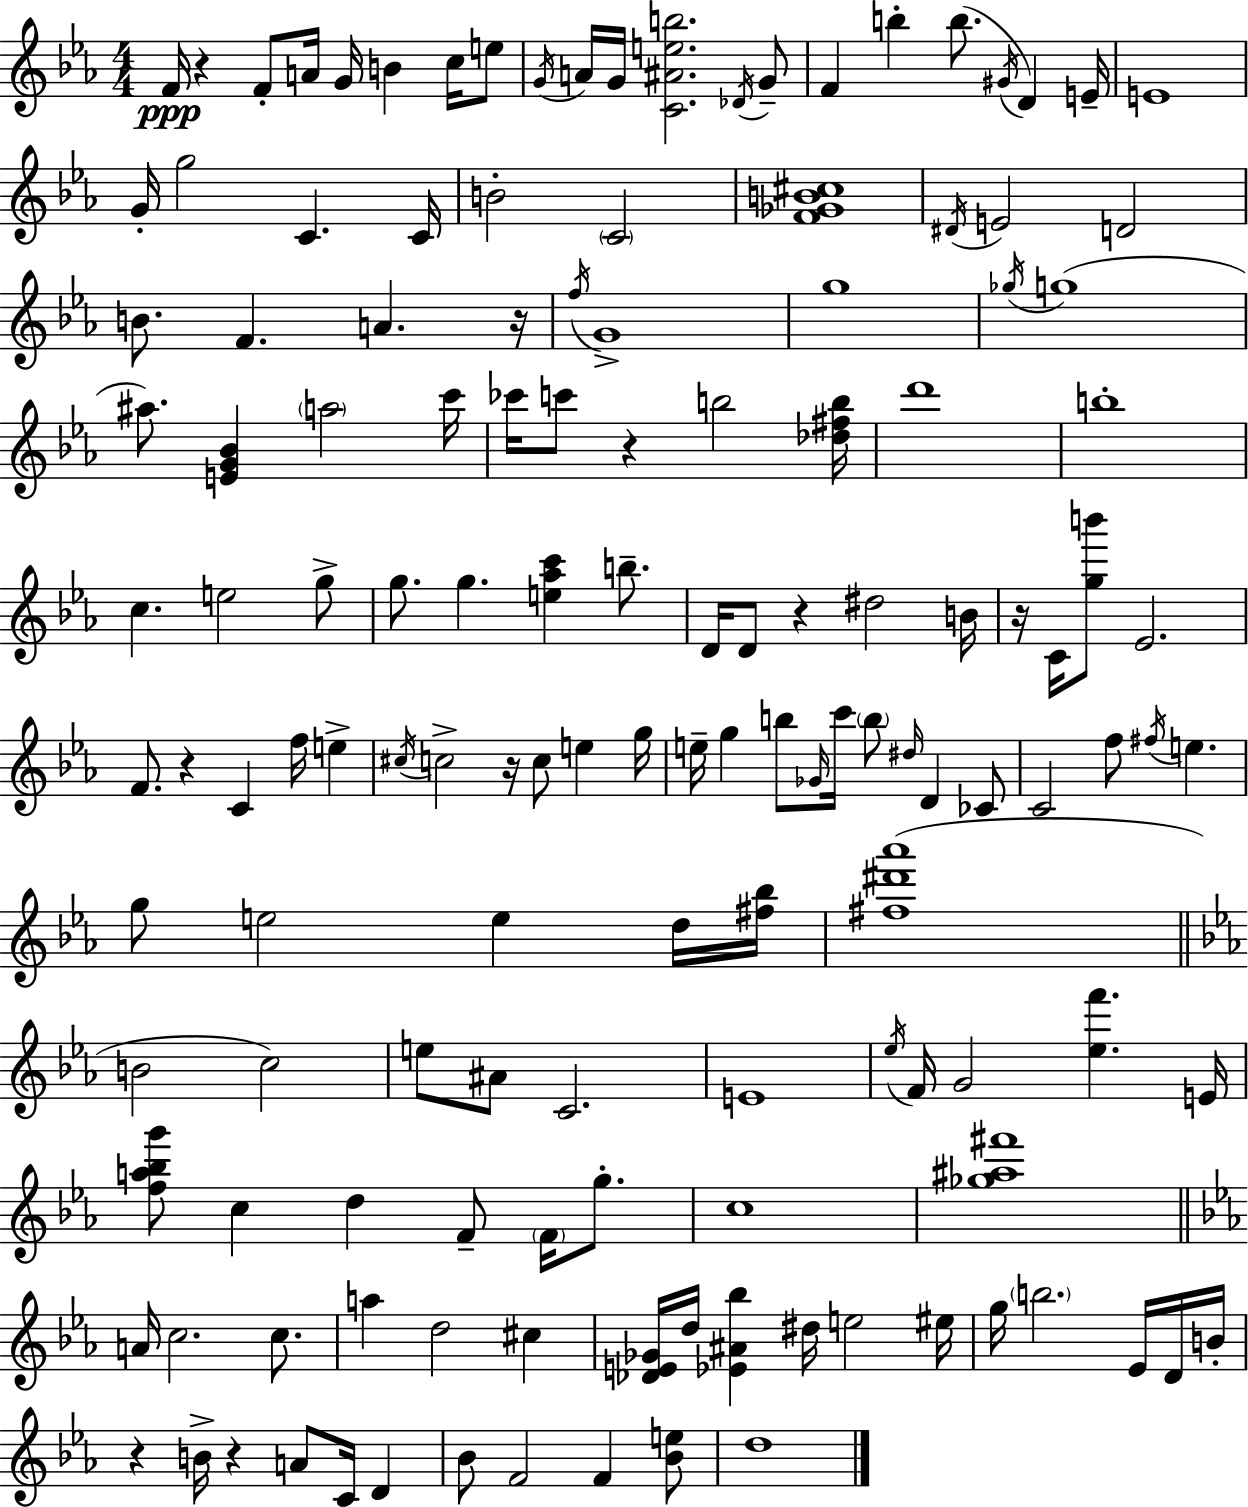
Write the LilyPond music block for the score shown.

{
  \clef treble
  \numericTimeSignature
  \time 4/4
  \key c \minor
  f'16\ppp r4 f'8-. a'16 g'16 b'4 c''16 e''8 | \acciaccatura { g'16 } a'16 g'16 <c' ais' e'' b''>2. \acciaccatura { des'16 } g'8-- | f'4 b''4-. b''8.( \acciaccatura { gis'16 } d'4) e'16-- | e'1 | \break g'16-. g''2 c'4. c'16 | b'2-. \parenthesize c'2 | <f' ges' b' cis''>1 | \acciaccatura { dis'16 } e'2 d'2 | \break b'8. f'4. a'4. r16 | \acciaccatura { f''16 } g'1-> | g''1 | \acciaccatura { ges''16 }( g''1 | \break ais''8.) <e' g' bes'>4 \parenthesize a''2 c'''16 | ces'''16 c'''8 r4 b''2 <des'' fis'' b''>16 | d'''1 | b''1-. | \break c''4. e''2 g''8-> | g''8. g''4. <e'' aes'' c'''>4 b''8.-- | d'16 d'8 r4 dis''2 b'16 | r16 c'16 <g'' b'''>8 ees'2. | \break f'8. r4 c'4 f''16 e''4-> | \acciaccatura { cis''16 } c''2-> r16 c''8 e''4 g''16 | e''16-- g''4 b''8 \grace { ges'16 } c'''16 \parenthesize b''8 \grace { dis''16 } d'4 ces'8 | c'2 f''8 \acciaccatura { fis''16 } e''4. | \break g''8 e''2 e''4 d''16 <fis'' bes''>16 | <fis'' dis''' aes'''>1( | \bar "||" \break \key ees \major b'2 c''2) | e''8 ais'8 c'2. | e'1 | \acciaccatura { ees''16 } f'16 g'2 <ees'' f'''>4. e'16 | \break <f'' a'' bes'' g'''>8 c''4 d''4 f'8-- \parenthesize f'16 g''8.-. | c''1 | <ges'' ais'' fis'''>1 | \bar "||" \break \key c \minor a'16 c''2. c''8. | a''4 d''2 cis''4 | <des' e' ges'>16 d''16 <ees' ais' bes''>4 dis''16 e''2 eis''16 | g''16 \parenthesize b''2. ees'16 d'16 b'16-. | \break r4 b'16-> r4 a'8 c'16 d'4 | bes'8 f'2 f'4 <bes' e''>8 | d''1 | \bar "|."
}